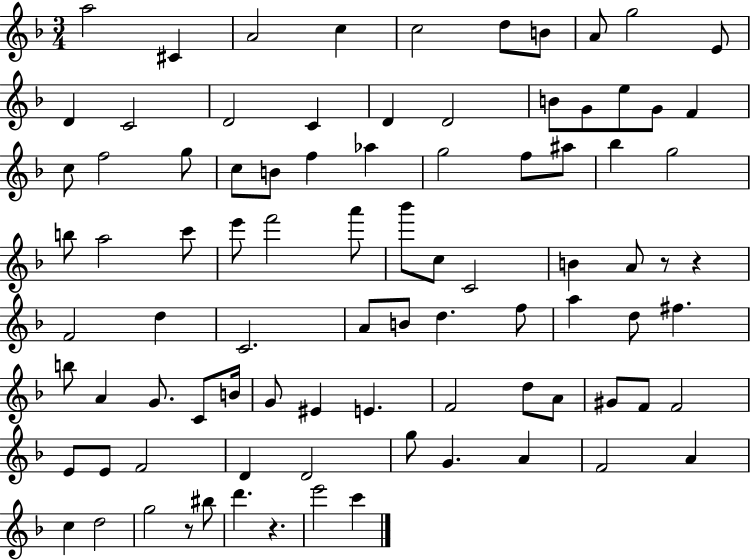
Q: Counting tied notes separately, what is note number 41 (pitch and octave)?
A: C5